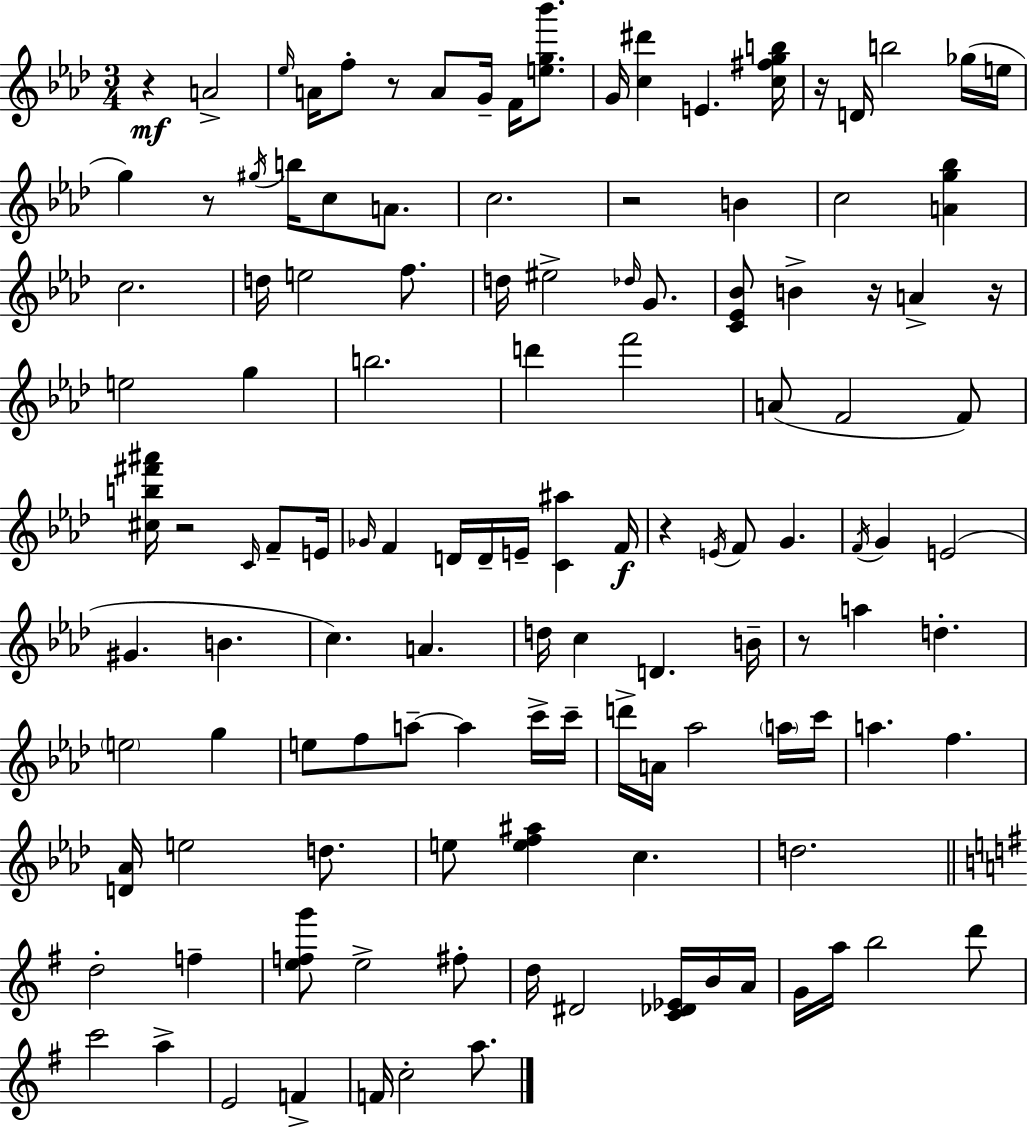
{
  \clef treble
  \numericTimeSignature
  \time 3/4
  \key aes \major
  r4\mf a'2-> | \grace { ees''16 } a'16 f''8-. r8 a'8 g'16-- f'16 <e'' g'' bes'''>8. | g'16 <c'' dis'''>4 e'4. <c'' fis'' g'' b''>16 | r16 d'16 b''2 ges''16( e''16 | \break g''4) r8 \acciaccatura { gis''16 } b''16 c''8 a'8. | c''2. | r2 b'4 | c''2 <a' g'' bes''>4 | \break c''2. | d''16 e''2 f''8. | d''16 eis''2-> \grace { des''16 } g'8. | <c' ees' bes'>8 b'4-> r16 a'4-> r16 | \break e''2 g''4 | b''2. | d'''4 f'''2 | a'8( f'2 f'8) | \break <cis'' b'' fis''' ais'''>16 r2 \grace { c'16 } f'8-- e'16 | \grace { ges'16 } f'4 d'16 d'16-- e'16-- <c' ais''>4 f'16\f | r4 \acciaccatura { e'16 } f'8 g'4. | \acciaccatura { f'16 } g'4 e'2( | \break gis'4. b'4. | c''4.) a'4. | d''16 c''4 d'4. b'16-- | r8 a''4 d''4.-. | \break \parenthesize e''2 g''4 | e''8 f''8 a''8--~ a''4 c'''16-> c'''16-- | d'''16-> a'16 aes''2 \parenthesize a''16 c'''16 | a''4. f''4. | \break <d' aes'>16 e''2 d''8. | e''8 <e'' f'' ais''>4 c''4. | d''2. | \bar "||" \break \key g \major d''2-. f''4-- | <e'' f'' g'''>8 e''2-> fis''8-. | d''16 dis'2 <c' des' ees'>16 b'16 a'16 | g'16 a''16 b''2 d'''8 | \break c'''2 a''4-> | e'2 f'4-> | f'16 c''2-. a''8. | \bar "|."
}